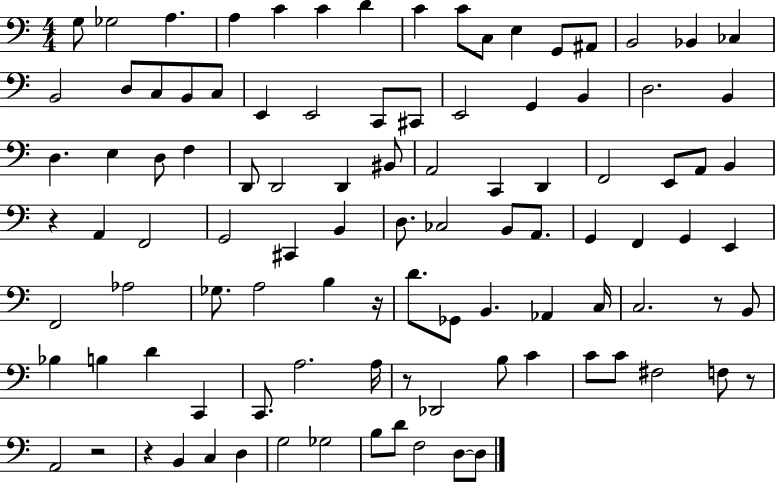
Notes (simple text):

G3/e Gb3/h A3/q. A3/q C4/q C4/q D4/q C4/q C4/e C3/e E3/q G2/e A#2/e B2/h Bb2/q Cb3/q B2/h D3/e C3/e B2/e C3/e E2/q E2/h C2/e C#2/e E2/h G2/q B2/q D3/h. B2/q D3/q. E3/q D3/e F3/q D2/e D2/h D2/q B#2/e A2/h C2/q D2/q F2/h E2/e A2/e B2/q R/q A2/q F2/h G2/h C#2/q B2/q D3/e. Cb3/h B2/e A2/e. G2/q F2/q G2/q E2/q F2/h Ab3/h Gb3/e. A3/h B3/q R/s D4/e. Gb2/e B2/q. Ab2/q C3/s C3/h. R/e B2/e Bb3/q B3/q D4/q C2/q C2/e. A3/h. A3/s R/e Db2/h B3/e C4/q C4/e C4/e F#3/h F3/e R/e A2/h R/h R/q B2/q C3/q D3/q G3/h Gb3/h B3/e D4/e F3/h D3/e D3/e